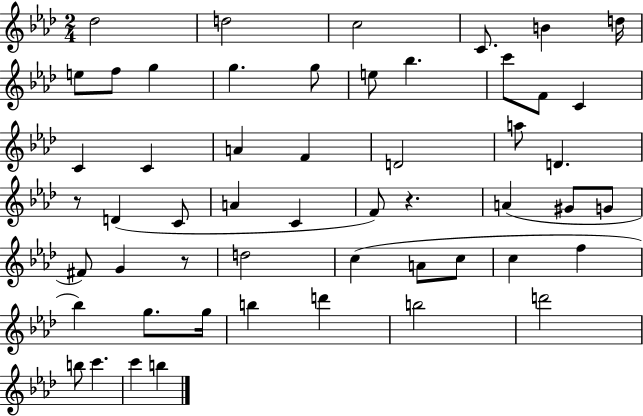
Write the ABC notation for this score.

X:1
T:
M:2/4
L:1/8
K:Ab
d4 | =d4 | c4 | C3/2 =B2 =d/2 |
=e f g2 | g3 g | =e b3 | c' F C2 |
C2 C2 | =A2 F2 | =D4 | =a =D3 |
z (=D2 C | =A2 C2 | F) z3 | (=A2 ^G =G |
^F) G2 z | =d4 | (c2 =A c | c2 f2 |
b2) g3/2 g/2 | =b2 =d'2 | =b4 | =d'4 |
=b c'3 | c'2 =b2 |]